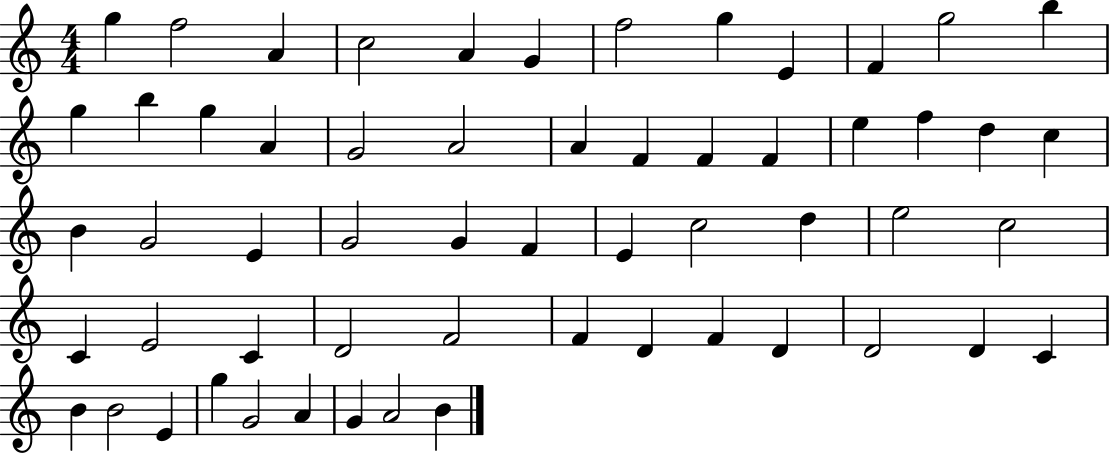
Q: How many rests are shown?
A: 0